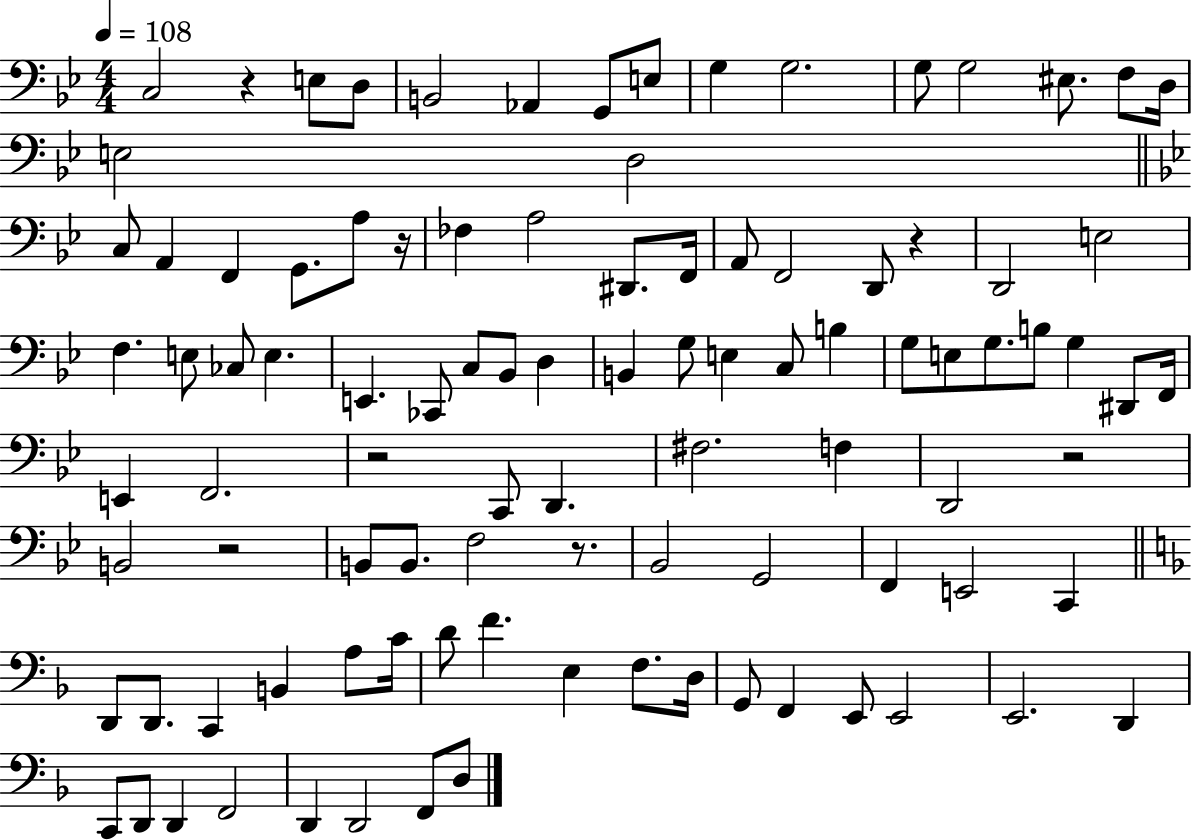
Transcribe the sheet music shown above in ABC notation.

X:1
T:
M:4/4
L:1/8
Q:1/4=108
K:Bb clef=bass
C,4 z2 =E, D, | =B,,4 _A,,2 G,, =E, | G,2 G,6 | G, G,4 ^E,3/2 F, D,/2 |
=E,4 D,4 ||
K:Bb clef=bass
C, A,,2 F,,2 G,,3/2 A, z/2 | _F,2 A,4 ^D,,3/2 =F,,/2 | A,, F,,4 D,, z2 | D,,4 =E,4 |
F,3 =E, _C, =E,3 | =E,,3 _C,, =C, B,, D,2 | =B,,2 G, =E,2 C, =B,2 | G, =E, G,3/2 =B, G,2 ^D,, F,,/2 |
=E,,2 F,,6 | z4 C,, D,,3 | ^F,6 =F,2 | D,,4 z4 |
=B,,4 z4 | =B,, =B,,3/2 F,4 z3/2 | B,,4 G,,4 | F,,2 =E,,4 C,,2 ||
K:Dm clef=bass
D,, D,,3/2 C,,2 =B,,2 A, C/2 | D F3 E,2 F,3/2 D,/2 | G,, F,,2 E,, E,,4 | E,,6 D,,2 |
C,, D,, D,,2 F,,4 | D,,2 D,,4 F,, D, |]